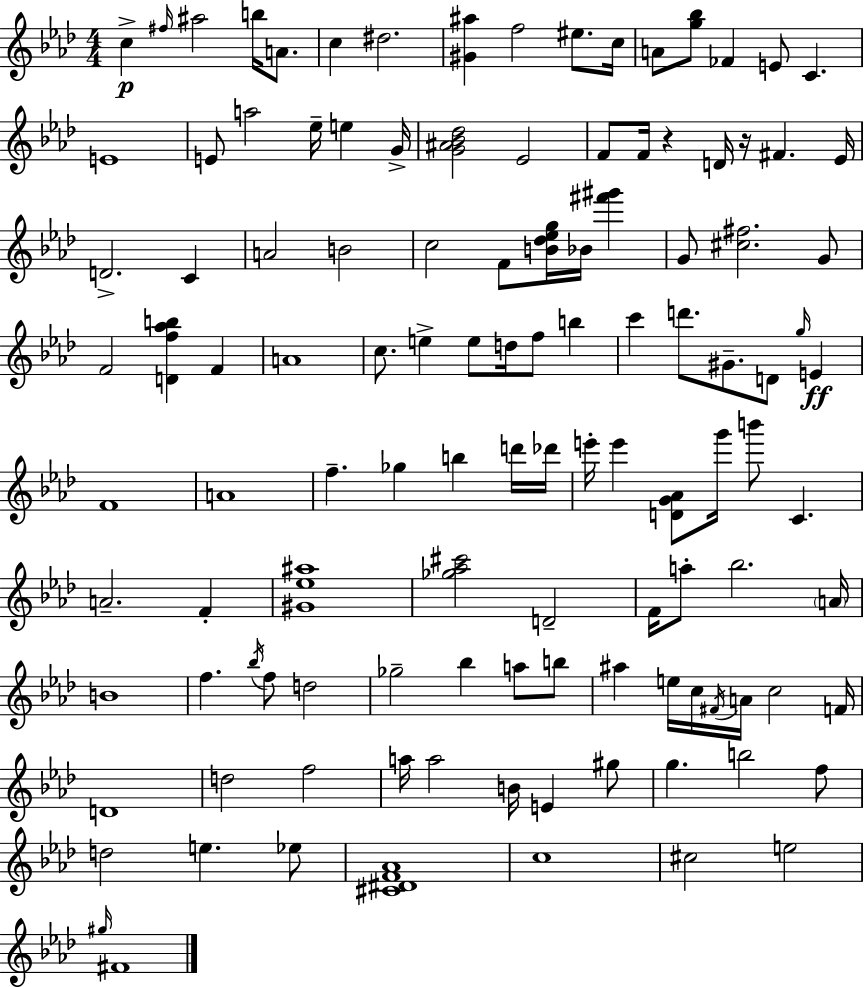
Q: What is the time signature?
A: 4/4